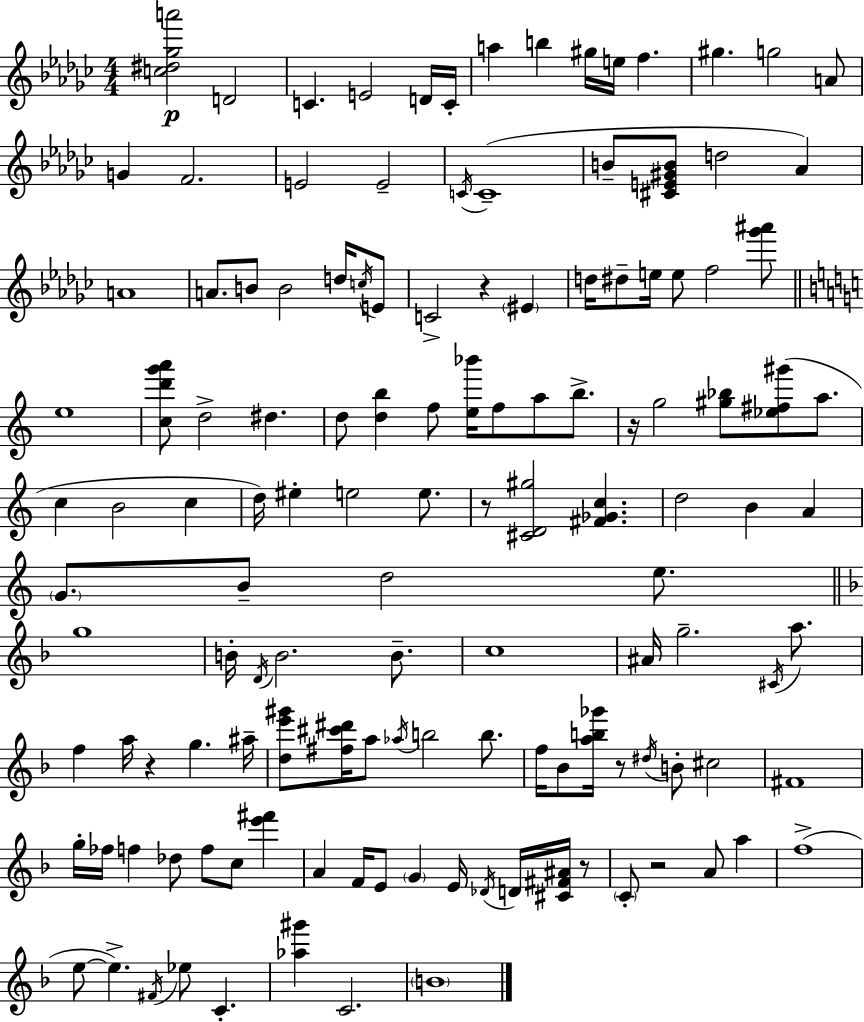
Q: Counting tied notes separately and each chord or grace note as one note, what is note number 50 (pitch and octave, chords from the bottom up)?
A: B5